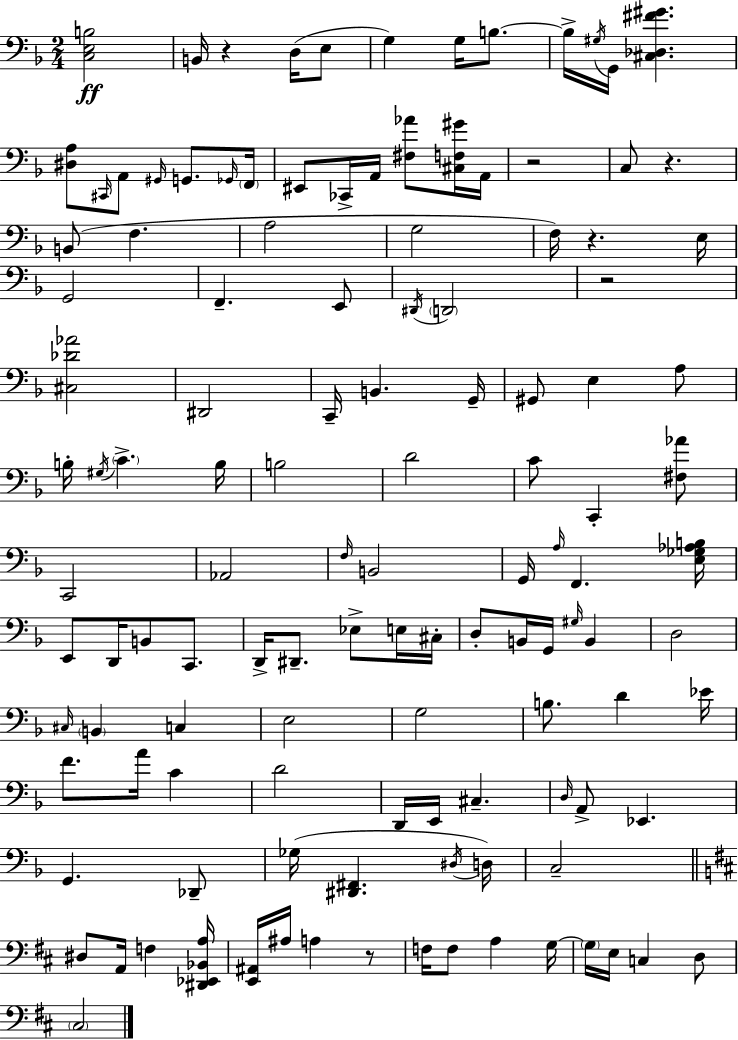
{
  \clef bass
  \numericTimeSignature
  \time 2/4
  \key d \minor
  <c e b>2\ff | b,16 r4 d16( e8 | g4) g16 b8.~ | b16-> \acciaccatura { gis16 } g,16 <cis des fis' gis'>4. | \break <dis a>8 \grace { cis,16 } a,8 \grace { gis,16 } g,8. \grace { ges,16 } \parenthesize f,16 | eis,8 ces,16-> a,16 <fis aes'>8 <cis f gis'>16 a,16 | r2 | c8 r4. | \break b,8( f4. | a2 | g2 | f16) r4. e16 | \break g,2 | f,4.-- e,8 | \acciaccatura { dis,16 } \parenthesize d,2 | r2 | \break <cis des' aes'>2 | dis,2 | c,16-- b,4. g,16-- | gis,8 e4 a8 | \break b16-. \acciaccatura { gis16 } \parenthesize c'4.-> b16 | b2 | d'2 | c'8 c,4-. <fis aes'>8 | \break c,2 | aes,2 | \grace { f16 } b,2 | g,16 \grace { a16 } f,4. <e ges aes b>16 | \break e,8 d,16 b,8 c,8. | d,16-> dis,8.-- ees8-> e16 cis16-. | d8-. b,16 g,16 \grace { gis16 } b,4 | d2 | \break \grace { cis16 } \parenthesize b,4 c4 | e2 | g2 | b8. d'4 ees'16 | \break f'8. a'16 c'4 | d'2 | d,16 e,16 cis4.-- | \grace { d16 } a,8-> ees,4. | \break g,4. des,8-- | ges16( <dis, fis,>4. \acciaccatura { dis16 }) d16 | c2-- | \bar "||" \break \key d \major dis8 a,16 f4 <dis, ees, bes, a>16 | <e, ais,>16 ais16 a4 r8 | f16 f8 a4 g16~ | \parenthesize g16 e16 c4 d8 | \break \parenthesize cis2 | \bar "|."
}